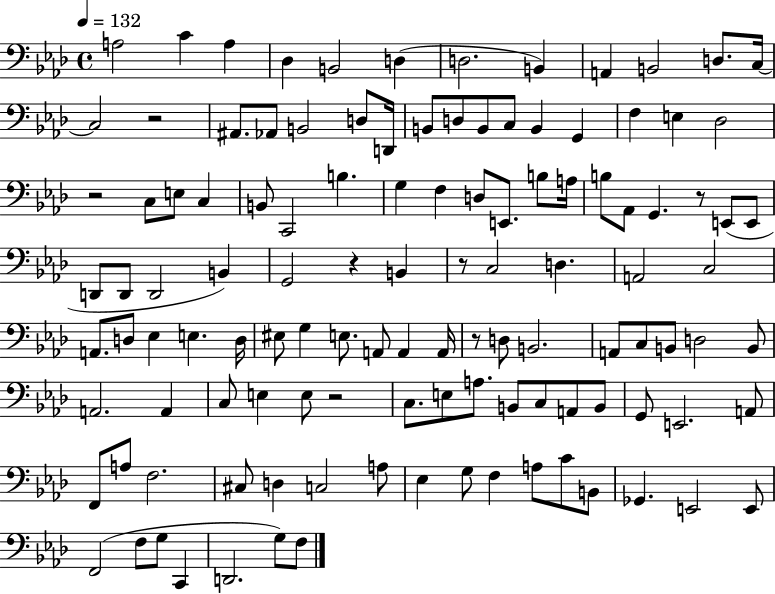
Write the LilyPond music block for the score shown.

{
  \clef bass
  \time 4/4
  \defaultTimeSignature
  \key aes \major
  \tempo 4 = 132
  a2 c'4 a4 | des4 b,2 d4( | d2. b,4) | a,4 b,2 d8. c16~ | \break c2 r2 | ais,8. aes,8 b,2 d8 d,16 | b,8 d8 b,8 c8 b,4 g,4 | f4 e4 des2 | \break r2 c8 e8 c4 | b,8 c,2 b4. | g4 f4 d8 e,8. b8 a16 | b8 aes,8 g,4. r8 e,8( e,8 | \break d,8 d,8 d,2 b,4) | g,2 r4 b,4 | r8 c2 d4. | a,2 c2 | \break a,8. d8 ees4 e4. d16 | eis8 g4 e8. a,8 a,4 a,16 | r8 d8 b,2. | a,8 c8 b,8 d2 b,8 | \break a,2. a,4 | c8 e4 e8 r2 | c8. e8 a8. b,8 c8 a,8 b,8 | g,8 e,2. a,8 | \break f,8 a8 f2. | cis8 d4 c2 a8 | ees4 g8 f4 a8 c'8 b,8 | ges,4. e,2 e,8 | \break f,2( f8 g8 c,4 | d,2. g8) f8 | \bar "|."
}